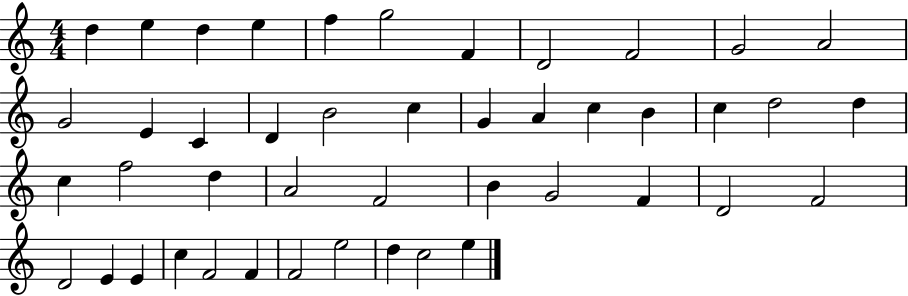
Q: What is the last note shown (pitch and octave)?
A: E5